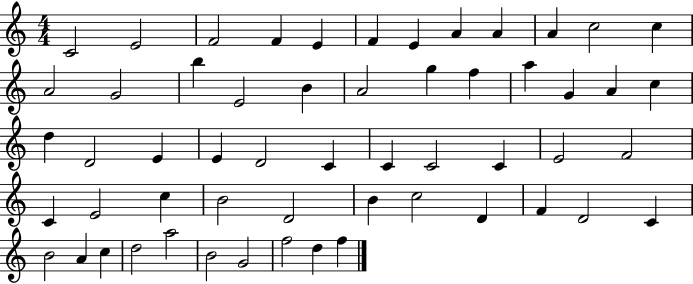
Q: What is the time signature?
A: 4/4